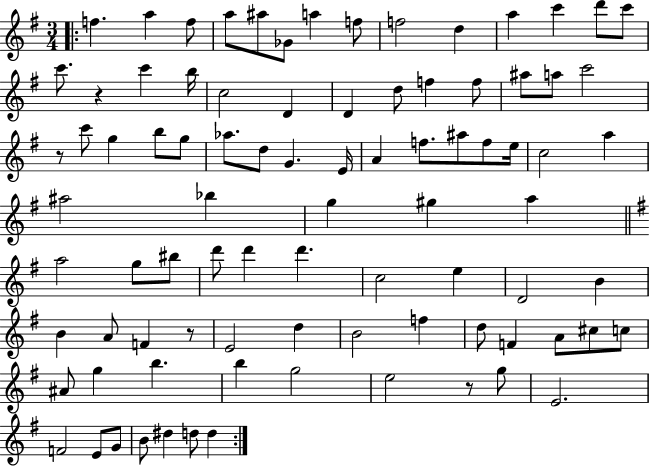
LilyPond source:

{
  \clef treble
  \numericTimeSignature
  \time 3/4
  \key g \major
  \repeat volta 2 { \bar ".|:" f''4. a''4 f''8 | a''8 ais''8 ges'8 a''4 f''8 | f''2 d''4 | a''4 c'''4 d'''8 c'''8 | \break c'''8. r4 c'''4 b''16 | c''2 d'4 | d'4 d''8 f''4 f''8 | ais''8 a''8 c'''2 | \break r8 c'''8 g''4 b''8 g''8 | aes''8. d''8 g'4. e'16 | a'4 f''8. ais''8 f''8 e''16 | c''2 a''4 | \break ais''2 bes''4 | g''4 gis''4 a''4 | \bar "||" \break \key g \major a''2 g''8 bis''8 | d'''8 d'''4 d'''4. | c''2 e''4 | d'2 b'4 | \break b'4 a'8 f'4 r8 | e'2 d''4 | b'2 f''4 | d''8 f'4 a'8 cis''8 c''8 | \break ais'8 g''4 b''4. | b''4 g''2 | e''2 r8 g''8 | e'2. | \break f'2 e'8 g'8 | b'8 dis''4 d''8 d''4 | }
}